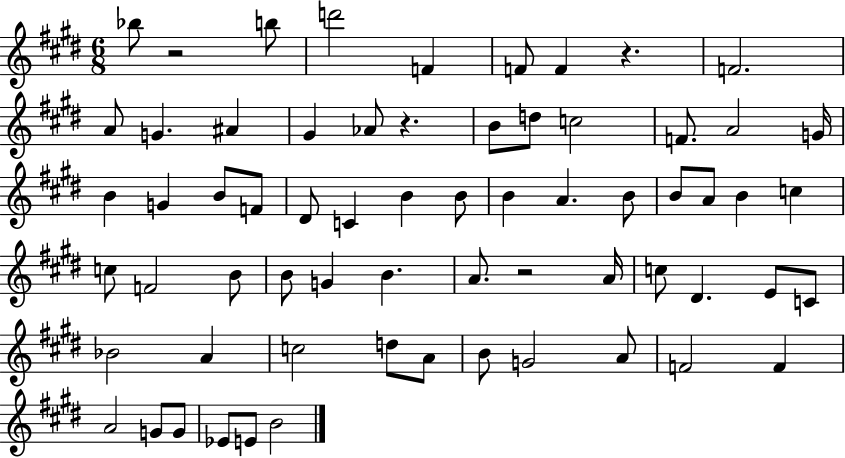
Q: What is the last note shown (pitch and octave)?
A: B4